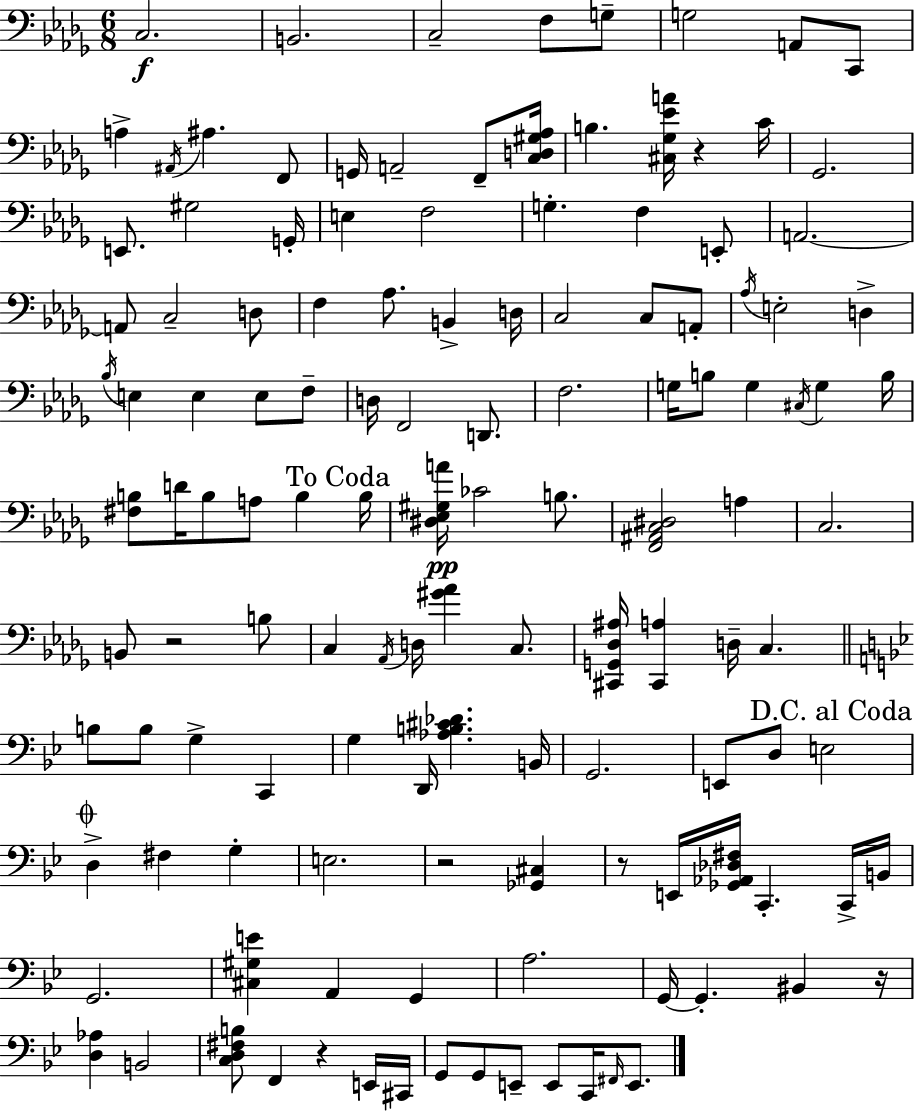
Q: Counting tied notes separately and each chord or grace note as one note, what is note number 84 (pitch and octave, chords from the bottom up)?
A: C2